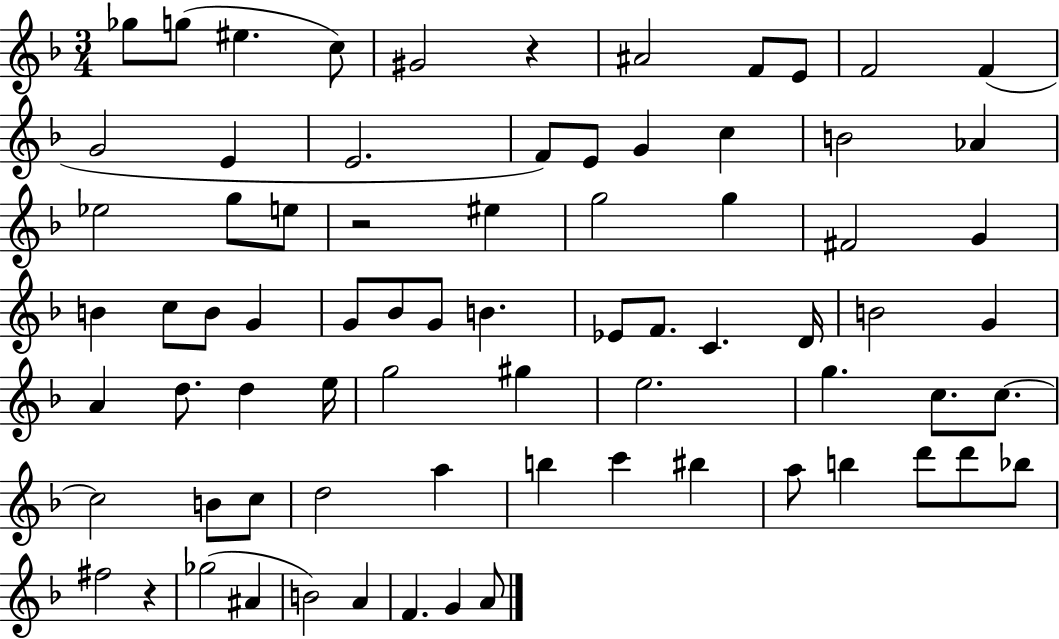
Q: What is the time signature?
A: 3/4